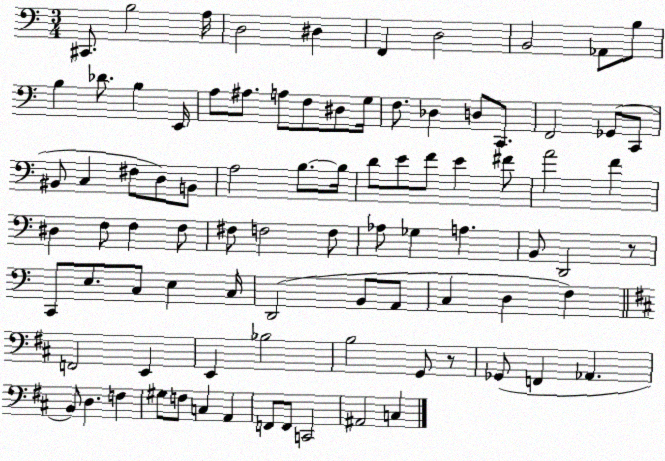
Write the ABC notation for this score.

X:1
T:
M:3/4
L:1/8
K:C clef=bass
^C,,3/2 B,4 A,/2 | D,4 ^D,2 | F,,2 D,4 | B,,4 _A,, B, |
B,2 _D3/2 B,2 E,,/2 | A, ^A,3/2 =A, F, ^D, G,/2 | F,3/2 _D,2 =D, C,,3/2 | F,,4 (_G,, C,, |
^B,, C,2 ^F, D,) =B,, | A,4 B,3/2- B,/2 | D E F E2 ^F | A4 F2 |
^D,2 F, F,2 F, | ^F, =F,4 =F, | _A, _G,2 =A,3 | B,, D,,4 z |
C,, E,3/2 C, E,2 C,/2 | (D,,4 B,, A,, | C,2 D,2 F,2) ||
K:D clef=bass
=F,,4 E,,2 | E,,2 _B,4 | B,4 G,, z | (_G,, =F,,2 _A,,3 |
B,,) D,3 =F,2 | ^G, =F, =C,2 A,,2 | =F,, =F,, =C,,4 | ^A,,4 =C,2 |]